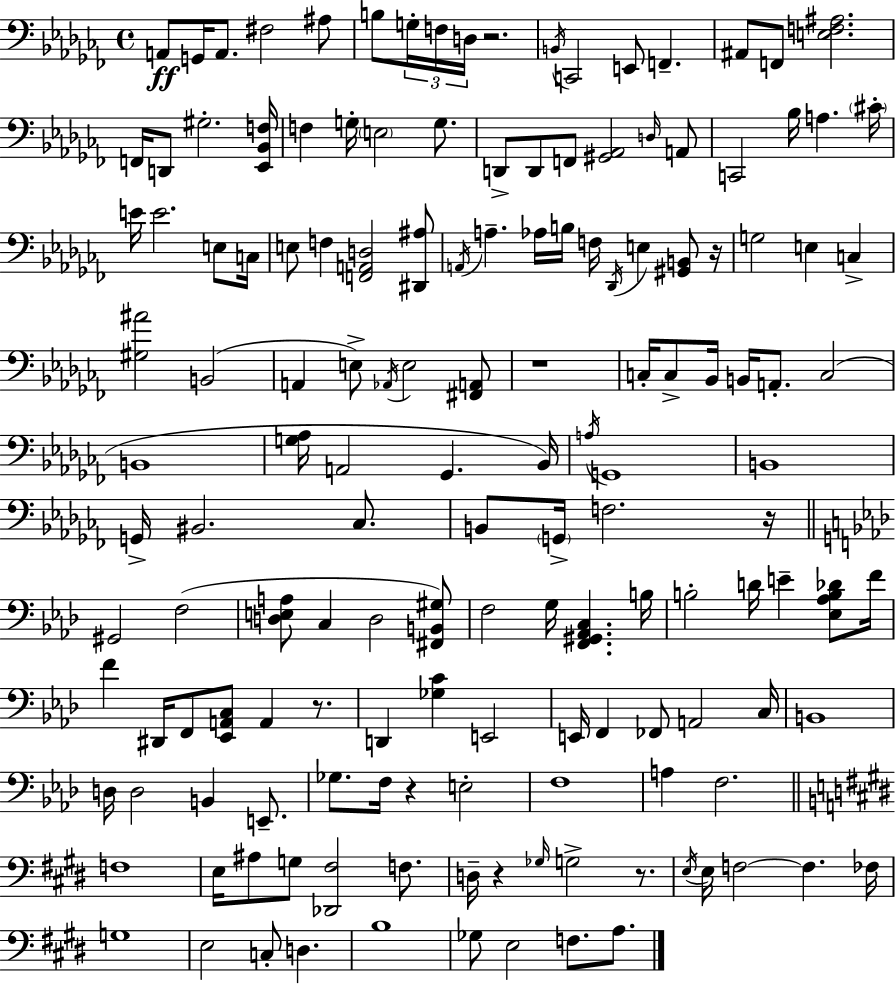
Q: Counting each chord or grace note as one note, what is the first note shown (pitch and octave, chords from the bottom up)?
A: A2